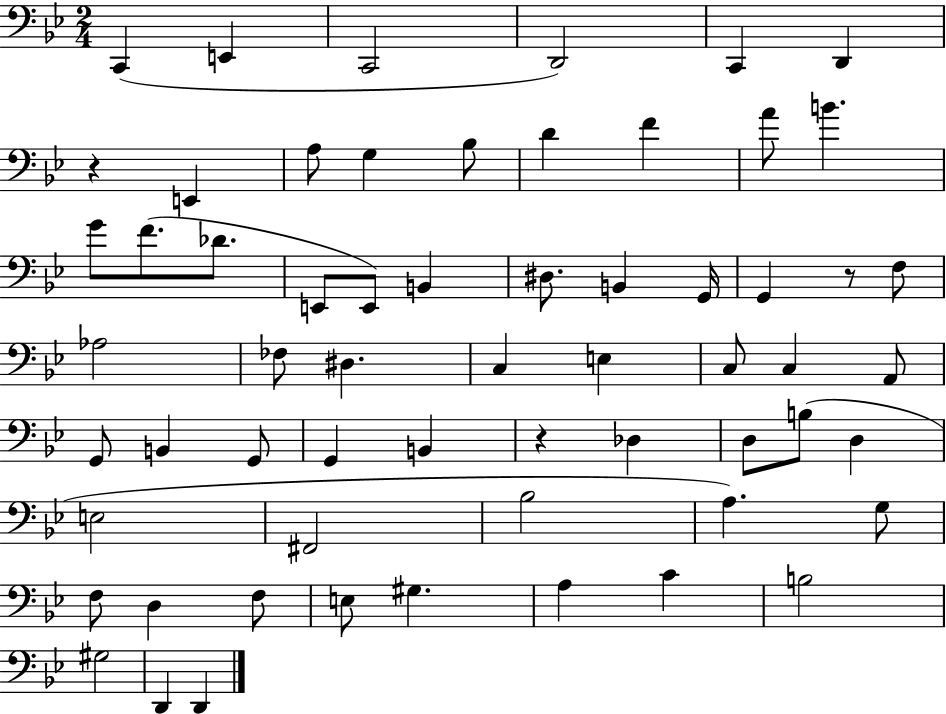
C2/q E2/q C2/h D2/h C2/q D2/q R/q E2/q A3/e G3/q Bb3/e D4/q F4/q A4/e B4/q. G4/e F4/e. Db4/e. E2/e E2/e B2/q D#3/e. B2/q G2/s G2/q R/e F3/e Ab3/h Fb3/e D#3/q. C3/q E3/q C3/e C3/q A2/e G2/e B2/q G2/e G2/q B2/q R/q Db3/q D3/e B3/e D3/q E3/h F#2/h Bb3/h A3/q. G3/e F3/e D3/q F3/e E3/e G#3/q. A3/q C4/q B3/h G#3/h D2/q D2/q